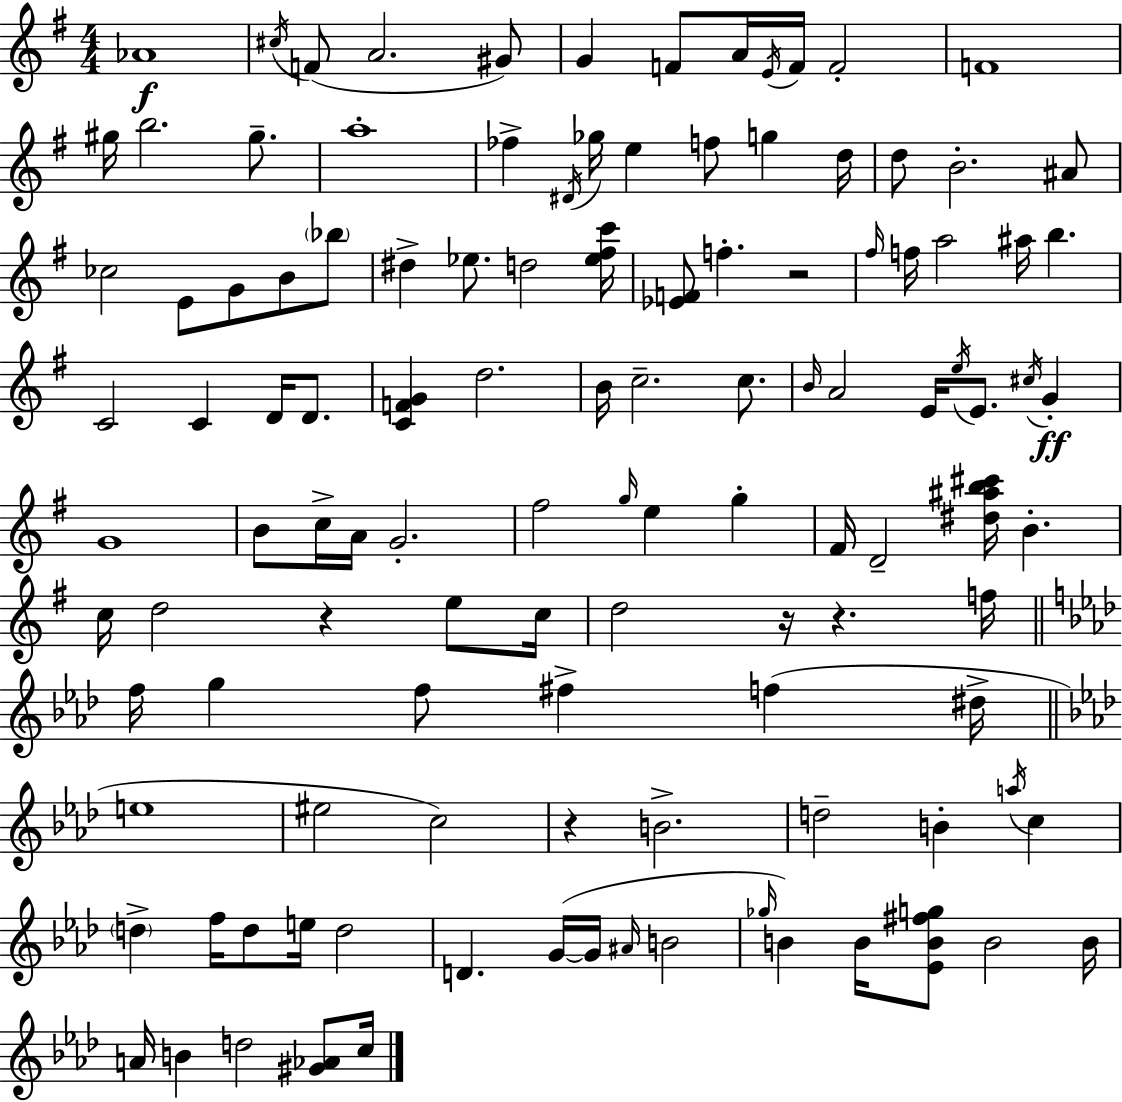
X:1
T:
M:4/4
L:1/8
K:G
!f!_A8 | {/^c/2} (=F A6 ^G) | G2 =F A/2 {/E/2} =F/2 .=F4 | =F8 |
^g/2 b6 !tenuto!^g3/2 | .a8 | !accent!_f2 {/^D/2} _g/2 e2 =f =g2 =d/2 | d .B6 ^A |
_c4 E G B _b | !accent!^d2 _e3/2 =d4 [_efc']/2 | [_E=F] .=f3 z4 | {f/2} =f/2 a4 ^a/2 b3 |
C4 C2 D/2 D3/2 | [C=FG]2 d6 | B/2 !tenuto!c6 c3/2 | {B/2} A4 E/2 {/e/2} E3/2 {/^c/2} !ff!.G2 |
G8 | B !accent!c/2 A/2 .G6 | f4 {g/2} e2 .g2 | F/2 !tenuto!D4 [^d^ab^c']/2 .B3 |
c/2 d4 z2 e c/2 | d4 z/2 z3 =f/2 ||
K:Ab
f/2 g2 f !accent!^f2 (=f2 !accent!^d/2 ||
K:Ab
=e8 | ^e4 c4) | z2 !accent!=B6 | !tenuto!=d4 .=B2 {/=a/2} c2 |
!accent!=d2 f/2 =d =e/2 =d4 | =D3 (G/2- G/2 {^A/2} =B4 | {_g/2} =B2) =B/2 [E=B^f=g] =B4 =B/2 | =A/2 =B2 =d4 [^G_A] c/2 |]